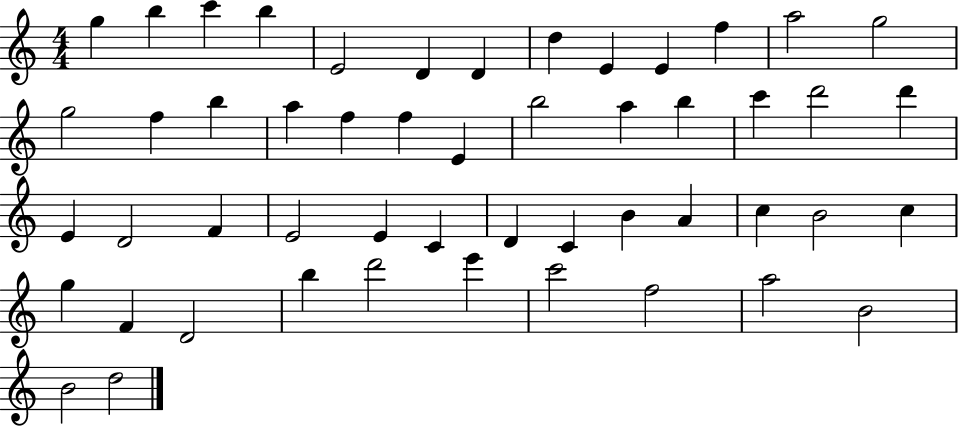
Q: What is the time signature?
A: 4/4